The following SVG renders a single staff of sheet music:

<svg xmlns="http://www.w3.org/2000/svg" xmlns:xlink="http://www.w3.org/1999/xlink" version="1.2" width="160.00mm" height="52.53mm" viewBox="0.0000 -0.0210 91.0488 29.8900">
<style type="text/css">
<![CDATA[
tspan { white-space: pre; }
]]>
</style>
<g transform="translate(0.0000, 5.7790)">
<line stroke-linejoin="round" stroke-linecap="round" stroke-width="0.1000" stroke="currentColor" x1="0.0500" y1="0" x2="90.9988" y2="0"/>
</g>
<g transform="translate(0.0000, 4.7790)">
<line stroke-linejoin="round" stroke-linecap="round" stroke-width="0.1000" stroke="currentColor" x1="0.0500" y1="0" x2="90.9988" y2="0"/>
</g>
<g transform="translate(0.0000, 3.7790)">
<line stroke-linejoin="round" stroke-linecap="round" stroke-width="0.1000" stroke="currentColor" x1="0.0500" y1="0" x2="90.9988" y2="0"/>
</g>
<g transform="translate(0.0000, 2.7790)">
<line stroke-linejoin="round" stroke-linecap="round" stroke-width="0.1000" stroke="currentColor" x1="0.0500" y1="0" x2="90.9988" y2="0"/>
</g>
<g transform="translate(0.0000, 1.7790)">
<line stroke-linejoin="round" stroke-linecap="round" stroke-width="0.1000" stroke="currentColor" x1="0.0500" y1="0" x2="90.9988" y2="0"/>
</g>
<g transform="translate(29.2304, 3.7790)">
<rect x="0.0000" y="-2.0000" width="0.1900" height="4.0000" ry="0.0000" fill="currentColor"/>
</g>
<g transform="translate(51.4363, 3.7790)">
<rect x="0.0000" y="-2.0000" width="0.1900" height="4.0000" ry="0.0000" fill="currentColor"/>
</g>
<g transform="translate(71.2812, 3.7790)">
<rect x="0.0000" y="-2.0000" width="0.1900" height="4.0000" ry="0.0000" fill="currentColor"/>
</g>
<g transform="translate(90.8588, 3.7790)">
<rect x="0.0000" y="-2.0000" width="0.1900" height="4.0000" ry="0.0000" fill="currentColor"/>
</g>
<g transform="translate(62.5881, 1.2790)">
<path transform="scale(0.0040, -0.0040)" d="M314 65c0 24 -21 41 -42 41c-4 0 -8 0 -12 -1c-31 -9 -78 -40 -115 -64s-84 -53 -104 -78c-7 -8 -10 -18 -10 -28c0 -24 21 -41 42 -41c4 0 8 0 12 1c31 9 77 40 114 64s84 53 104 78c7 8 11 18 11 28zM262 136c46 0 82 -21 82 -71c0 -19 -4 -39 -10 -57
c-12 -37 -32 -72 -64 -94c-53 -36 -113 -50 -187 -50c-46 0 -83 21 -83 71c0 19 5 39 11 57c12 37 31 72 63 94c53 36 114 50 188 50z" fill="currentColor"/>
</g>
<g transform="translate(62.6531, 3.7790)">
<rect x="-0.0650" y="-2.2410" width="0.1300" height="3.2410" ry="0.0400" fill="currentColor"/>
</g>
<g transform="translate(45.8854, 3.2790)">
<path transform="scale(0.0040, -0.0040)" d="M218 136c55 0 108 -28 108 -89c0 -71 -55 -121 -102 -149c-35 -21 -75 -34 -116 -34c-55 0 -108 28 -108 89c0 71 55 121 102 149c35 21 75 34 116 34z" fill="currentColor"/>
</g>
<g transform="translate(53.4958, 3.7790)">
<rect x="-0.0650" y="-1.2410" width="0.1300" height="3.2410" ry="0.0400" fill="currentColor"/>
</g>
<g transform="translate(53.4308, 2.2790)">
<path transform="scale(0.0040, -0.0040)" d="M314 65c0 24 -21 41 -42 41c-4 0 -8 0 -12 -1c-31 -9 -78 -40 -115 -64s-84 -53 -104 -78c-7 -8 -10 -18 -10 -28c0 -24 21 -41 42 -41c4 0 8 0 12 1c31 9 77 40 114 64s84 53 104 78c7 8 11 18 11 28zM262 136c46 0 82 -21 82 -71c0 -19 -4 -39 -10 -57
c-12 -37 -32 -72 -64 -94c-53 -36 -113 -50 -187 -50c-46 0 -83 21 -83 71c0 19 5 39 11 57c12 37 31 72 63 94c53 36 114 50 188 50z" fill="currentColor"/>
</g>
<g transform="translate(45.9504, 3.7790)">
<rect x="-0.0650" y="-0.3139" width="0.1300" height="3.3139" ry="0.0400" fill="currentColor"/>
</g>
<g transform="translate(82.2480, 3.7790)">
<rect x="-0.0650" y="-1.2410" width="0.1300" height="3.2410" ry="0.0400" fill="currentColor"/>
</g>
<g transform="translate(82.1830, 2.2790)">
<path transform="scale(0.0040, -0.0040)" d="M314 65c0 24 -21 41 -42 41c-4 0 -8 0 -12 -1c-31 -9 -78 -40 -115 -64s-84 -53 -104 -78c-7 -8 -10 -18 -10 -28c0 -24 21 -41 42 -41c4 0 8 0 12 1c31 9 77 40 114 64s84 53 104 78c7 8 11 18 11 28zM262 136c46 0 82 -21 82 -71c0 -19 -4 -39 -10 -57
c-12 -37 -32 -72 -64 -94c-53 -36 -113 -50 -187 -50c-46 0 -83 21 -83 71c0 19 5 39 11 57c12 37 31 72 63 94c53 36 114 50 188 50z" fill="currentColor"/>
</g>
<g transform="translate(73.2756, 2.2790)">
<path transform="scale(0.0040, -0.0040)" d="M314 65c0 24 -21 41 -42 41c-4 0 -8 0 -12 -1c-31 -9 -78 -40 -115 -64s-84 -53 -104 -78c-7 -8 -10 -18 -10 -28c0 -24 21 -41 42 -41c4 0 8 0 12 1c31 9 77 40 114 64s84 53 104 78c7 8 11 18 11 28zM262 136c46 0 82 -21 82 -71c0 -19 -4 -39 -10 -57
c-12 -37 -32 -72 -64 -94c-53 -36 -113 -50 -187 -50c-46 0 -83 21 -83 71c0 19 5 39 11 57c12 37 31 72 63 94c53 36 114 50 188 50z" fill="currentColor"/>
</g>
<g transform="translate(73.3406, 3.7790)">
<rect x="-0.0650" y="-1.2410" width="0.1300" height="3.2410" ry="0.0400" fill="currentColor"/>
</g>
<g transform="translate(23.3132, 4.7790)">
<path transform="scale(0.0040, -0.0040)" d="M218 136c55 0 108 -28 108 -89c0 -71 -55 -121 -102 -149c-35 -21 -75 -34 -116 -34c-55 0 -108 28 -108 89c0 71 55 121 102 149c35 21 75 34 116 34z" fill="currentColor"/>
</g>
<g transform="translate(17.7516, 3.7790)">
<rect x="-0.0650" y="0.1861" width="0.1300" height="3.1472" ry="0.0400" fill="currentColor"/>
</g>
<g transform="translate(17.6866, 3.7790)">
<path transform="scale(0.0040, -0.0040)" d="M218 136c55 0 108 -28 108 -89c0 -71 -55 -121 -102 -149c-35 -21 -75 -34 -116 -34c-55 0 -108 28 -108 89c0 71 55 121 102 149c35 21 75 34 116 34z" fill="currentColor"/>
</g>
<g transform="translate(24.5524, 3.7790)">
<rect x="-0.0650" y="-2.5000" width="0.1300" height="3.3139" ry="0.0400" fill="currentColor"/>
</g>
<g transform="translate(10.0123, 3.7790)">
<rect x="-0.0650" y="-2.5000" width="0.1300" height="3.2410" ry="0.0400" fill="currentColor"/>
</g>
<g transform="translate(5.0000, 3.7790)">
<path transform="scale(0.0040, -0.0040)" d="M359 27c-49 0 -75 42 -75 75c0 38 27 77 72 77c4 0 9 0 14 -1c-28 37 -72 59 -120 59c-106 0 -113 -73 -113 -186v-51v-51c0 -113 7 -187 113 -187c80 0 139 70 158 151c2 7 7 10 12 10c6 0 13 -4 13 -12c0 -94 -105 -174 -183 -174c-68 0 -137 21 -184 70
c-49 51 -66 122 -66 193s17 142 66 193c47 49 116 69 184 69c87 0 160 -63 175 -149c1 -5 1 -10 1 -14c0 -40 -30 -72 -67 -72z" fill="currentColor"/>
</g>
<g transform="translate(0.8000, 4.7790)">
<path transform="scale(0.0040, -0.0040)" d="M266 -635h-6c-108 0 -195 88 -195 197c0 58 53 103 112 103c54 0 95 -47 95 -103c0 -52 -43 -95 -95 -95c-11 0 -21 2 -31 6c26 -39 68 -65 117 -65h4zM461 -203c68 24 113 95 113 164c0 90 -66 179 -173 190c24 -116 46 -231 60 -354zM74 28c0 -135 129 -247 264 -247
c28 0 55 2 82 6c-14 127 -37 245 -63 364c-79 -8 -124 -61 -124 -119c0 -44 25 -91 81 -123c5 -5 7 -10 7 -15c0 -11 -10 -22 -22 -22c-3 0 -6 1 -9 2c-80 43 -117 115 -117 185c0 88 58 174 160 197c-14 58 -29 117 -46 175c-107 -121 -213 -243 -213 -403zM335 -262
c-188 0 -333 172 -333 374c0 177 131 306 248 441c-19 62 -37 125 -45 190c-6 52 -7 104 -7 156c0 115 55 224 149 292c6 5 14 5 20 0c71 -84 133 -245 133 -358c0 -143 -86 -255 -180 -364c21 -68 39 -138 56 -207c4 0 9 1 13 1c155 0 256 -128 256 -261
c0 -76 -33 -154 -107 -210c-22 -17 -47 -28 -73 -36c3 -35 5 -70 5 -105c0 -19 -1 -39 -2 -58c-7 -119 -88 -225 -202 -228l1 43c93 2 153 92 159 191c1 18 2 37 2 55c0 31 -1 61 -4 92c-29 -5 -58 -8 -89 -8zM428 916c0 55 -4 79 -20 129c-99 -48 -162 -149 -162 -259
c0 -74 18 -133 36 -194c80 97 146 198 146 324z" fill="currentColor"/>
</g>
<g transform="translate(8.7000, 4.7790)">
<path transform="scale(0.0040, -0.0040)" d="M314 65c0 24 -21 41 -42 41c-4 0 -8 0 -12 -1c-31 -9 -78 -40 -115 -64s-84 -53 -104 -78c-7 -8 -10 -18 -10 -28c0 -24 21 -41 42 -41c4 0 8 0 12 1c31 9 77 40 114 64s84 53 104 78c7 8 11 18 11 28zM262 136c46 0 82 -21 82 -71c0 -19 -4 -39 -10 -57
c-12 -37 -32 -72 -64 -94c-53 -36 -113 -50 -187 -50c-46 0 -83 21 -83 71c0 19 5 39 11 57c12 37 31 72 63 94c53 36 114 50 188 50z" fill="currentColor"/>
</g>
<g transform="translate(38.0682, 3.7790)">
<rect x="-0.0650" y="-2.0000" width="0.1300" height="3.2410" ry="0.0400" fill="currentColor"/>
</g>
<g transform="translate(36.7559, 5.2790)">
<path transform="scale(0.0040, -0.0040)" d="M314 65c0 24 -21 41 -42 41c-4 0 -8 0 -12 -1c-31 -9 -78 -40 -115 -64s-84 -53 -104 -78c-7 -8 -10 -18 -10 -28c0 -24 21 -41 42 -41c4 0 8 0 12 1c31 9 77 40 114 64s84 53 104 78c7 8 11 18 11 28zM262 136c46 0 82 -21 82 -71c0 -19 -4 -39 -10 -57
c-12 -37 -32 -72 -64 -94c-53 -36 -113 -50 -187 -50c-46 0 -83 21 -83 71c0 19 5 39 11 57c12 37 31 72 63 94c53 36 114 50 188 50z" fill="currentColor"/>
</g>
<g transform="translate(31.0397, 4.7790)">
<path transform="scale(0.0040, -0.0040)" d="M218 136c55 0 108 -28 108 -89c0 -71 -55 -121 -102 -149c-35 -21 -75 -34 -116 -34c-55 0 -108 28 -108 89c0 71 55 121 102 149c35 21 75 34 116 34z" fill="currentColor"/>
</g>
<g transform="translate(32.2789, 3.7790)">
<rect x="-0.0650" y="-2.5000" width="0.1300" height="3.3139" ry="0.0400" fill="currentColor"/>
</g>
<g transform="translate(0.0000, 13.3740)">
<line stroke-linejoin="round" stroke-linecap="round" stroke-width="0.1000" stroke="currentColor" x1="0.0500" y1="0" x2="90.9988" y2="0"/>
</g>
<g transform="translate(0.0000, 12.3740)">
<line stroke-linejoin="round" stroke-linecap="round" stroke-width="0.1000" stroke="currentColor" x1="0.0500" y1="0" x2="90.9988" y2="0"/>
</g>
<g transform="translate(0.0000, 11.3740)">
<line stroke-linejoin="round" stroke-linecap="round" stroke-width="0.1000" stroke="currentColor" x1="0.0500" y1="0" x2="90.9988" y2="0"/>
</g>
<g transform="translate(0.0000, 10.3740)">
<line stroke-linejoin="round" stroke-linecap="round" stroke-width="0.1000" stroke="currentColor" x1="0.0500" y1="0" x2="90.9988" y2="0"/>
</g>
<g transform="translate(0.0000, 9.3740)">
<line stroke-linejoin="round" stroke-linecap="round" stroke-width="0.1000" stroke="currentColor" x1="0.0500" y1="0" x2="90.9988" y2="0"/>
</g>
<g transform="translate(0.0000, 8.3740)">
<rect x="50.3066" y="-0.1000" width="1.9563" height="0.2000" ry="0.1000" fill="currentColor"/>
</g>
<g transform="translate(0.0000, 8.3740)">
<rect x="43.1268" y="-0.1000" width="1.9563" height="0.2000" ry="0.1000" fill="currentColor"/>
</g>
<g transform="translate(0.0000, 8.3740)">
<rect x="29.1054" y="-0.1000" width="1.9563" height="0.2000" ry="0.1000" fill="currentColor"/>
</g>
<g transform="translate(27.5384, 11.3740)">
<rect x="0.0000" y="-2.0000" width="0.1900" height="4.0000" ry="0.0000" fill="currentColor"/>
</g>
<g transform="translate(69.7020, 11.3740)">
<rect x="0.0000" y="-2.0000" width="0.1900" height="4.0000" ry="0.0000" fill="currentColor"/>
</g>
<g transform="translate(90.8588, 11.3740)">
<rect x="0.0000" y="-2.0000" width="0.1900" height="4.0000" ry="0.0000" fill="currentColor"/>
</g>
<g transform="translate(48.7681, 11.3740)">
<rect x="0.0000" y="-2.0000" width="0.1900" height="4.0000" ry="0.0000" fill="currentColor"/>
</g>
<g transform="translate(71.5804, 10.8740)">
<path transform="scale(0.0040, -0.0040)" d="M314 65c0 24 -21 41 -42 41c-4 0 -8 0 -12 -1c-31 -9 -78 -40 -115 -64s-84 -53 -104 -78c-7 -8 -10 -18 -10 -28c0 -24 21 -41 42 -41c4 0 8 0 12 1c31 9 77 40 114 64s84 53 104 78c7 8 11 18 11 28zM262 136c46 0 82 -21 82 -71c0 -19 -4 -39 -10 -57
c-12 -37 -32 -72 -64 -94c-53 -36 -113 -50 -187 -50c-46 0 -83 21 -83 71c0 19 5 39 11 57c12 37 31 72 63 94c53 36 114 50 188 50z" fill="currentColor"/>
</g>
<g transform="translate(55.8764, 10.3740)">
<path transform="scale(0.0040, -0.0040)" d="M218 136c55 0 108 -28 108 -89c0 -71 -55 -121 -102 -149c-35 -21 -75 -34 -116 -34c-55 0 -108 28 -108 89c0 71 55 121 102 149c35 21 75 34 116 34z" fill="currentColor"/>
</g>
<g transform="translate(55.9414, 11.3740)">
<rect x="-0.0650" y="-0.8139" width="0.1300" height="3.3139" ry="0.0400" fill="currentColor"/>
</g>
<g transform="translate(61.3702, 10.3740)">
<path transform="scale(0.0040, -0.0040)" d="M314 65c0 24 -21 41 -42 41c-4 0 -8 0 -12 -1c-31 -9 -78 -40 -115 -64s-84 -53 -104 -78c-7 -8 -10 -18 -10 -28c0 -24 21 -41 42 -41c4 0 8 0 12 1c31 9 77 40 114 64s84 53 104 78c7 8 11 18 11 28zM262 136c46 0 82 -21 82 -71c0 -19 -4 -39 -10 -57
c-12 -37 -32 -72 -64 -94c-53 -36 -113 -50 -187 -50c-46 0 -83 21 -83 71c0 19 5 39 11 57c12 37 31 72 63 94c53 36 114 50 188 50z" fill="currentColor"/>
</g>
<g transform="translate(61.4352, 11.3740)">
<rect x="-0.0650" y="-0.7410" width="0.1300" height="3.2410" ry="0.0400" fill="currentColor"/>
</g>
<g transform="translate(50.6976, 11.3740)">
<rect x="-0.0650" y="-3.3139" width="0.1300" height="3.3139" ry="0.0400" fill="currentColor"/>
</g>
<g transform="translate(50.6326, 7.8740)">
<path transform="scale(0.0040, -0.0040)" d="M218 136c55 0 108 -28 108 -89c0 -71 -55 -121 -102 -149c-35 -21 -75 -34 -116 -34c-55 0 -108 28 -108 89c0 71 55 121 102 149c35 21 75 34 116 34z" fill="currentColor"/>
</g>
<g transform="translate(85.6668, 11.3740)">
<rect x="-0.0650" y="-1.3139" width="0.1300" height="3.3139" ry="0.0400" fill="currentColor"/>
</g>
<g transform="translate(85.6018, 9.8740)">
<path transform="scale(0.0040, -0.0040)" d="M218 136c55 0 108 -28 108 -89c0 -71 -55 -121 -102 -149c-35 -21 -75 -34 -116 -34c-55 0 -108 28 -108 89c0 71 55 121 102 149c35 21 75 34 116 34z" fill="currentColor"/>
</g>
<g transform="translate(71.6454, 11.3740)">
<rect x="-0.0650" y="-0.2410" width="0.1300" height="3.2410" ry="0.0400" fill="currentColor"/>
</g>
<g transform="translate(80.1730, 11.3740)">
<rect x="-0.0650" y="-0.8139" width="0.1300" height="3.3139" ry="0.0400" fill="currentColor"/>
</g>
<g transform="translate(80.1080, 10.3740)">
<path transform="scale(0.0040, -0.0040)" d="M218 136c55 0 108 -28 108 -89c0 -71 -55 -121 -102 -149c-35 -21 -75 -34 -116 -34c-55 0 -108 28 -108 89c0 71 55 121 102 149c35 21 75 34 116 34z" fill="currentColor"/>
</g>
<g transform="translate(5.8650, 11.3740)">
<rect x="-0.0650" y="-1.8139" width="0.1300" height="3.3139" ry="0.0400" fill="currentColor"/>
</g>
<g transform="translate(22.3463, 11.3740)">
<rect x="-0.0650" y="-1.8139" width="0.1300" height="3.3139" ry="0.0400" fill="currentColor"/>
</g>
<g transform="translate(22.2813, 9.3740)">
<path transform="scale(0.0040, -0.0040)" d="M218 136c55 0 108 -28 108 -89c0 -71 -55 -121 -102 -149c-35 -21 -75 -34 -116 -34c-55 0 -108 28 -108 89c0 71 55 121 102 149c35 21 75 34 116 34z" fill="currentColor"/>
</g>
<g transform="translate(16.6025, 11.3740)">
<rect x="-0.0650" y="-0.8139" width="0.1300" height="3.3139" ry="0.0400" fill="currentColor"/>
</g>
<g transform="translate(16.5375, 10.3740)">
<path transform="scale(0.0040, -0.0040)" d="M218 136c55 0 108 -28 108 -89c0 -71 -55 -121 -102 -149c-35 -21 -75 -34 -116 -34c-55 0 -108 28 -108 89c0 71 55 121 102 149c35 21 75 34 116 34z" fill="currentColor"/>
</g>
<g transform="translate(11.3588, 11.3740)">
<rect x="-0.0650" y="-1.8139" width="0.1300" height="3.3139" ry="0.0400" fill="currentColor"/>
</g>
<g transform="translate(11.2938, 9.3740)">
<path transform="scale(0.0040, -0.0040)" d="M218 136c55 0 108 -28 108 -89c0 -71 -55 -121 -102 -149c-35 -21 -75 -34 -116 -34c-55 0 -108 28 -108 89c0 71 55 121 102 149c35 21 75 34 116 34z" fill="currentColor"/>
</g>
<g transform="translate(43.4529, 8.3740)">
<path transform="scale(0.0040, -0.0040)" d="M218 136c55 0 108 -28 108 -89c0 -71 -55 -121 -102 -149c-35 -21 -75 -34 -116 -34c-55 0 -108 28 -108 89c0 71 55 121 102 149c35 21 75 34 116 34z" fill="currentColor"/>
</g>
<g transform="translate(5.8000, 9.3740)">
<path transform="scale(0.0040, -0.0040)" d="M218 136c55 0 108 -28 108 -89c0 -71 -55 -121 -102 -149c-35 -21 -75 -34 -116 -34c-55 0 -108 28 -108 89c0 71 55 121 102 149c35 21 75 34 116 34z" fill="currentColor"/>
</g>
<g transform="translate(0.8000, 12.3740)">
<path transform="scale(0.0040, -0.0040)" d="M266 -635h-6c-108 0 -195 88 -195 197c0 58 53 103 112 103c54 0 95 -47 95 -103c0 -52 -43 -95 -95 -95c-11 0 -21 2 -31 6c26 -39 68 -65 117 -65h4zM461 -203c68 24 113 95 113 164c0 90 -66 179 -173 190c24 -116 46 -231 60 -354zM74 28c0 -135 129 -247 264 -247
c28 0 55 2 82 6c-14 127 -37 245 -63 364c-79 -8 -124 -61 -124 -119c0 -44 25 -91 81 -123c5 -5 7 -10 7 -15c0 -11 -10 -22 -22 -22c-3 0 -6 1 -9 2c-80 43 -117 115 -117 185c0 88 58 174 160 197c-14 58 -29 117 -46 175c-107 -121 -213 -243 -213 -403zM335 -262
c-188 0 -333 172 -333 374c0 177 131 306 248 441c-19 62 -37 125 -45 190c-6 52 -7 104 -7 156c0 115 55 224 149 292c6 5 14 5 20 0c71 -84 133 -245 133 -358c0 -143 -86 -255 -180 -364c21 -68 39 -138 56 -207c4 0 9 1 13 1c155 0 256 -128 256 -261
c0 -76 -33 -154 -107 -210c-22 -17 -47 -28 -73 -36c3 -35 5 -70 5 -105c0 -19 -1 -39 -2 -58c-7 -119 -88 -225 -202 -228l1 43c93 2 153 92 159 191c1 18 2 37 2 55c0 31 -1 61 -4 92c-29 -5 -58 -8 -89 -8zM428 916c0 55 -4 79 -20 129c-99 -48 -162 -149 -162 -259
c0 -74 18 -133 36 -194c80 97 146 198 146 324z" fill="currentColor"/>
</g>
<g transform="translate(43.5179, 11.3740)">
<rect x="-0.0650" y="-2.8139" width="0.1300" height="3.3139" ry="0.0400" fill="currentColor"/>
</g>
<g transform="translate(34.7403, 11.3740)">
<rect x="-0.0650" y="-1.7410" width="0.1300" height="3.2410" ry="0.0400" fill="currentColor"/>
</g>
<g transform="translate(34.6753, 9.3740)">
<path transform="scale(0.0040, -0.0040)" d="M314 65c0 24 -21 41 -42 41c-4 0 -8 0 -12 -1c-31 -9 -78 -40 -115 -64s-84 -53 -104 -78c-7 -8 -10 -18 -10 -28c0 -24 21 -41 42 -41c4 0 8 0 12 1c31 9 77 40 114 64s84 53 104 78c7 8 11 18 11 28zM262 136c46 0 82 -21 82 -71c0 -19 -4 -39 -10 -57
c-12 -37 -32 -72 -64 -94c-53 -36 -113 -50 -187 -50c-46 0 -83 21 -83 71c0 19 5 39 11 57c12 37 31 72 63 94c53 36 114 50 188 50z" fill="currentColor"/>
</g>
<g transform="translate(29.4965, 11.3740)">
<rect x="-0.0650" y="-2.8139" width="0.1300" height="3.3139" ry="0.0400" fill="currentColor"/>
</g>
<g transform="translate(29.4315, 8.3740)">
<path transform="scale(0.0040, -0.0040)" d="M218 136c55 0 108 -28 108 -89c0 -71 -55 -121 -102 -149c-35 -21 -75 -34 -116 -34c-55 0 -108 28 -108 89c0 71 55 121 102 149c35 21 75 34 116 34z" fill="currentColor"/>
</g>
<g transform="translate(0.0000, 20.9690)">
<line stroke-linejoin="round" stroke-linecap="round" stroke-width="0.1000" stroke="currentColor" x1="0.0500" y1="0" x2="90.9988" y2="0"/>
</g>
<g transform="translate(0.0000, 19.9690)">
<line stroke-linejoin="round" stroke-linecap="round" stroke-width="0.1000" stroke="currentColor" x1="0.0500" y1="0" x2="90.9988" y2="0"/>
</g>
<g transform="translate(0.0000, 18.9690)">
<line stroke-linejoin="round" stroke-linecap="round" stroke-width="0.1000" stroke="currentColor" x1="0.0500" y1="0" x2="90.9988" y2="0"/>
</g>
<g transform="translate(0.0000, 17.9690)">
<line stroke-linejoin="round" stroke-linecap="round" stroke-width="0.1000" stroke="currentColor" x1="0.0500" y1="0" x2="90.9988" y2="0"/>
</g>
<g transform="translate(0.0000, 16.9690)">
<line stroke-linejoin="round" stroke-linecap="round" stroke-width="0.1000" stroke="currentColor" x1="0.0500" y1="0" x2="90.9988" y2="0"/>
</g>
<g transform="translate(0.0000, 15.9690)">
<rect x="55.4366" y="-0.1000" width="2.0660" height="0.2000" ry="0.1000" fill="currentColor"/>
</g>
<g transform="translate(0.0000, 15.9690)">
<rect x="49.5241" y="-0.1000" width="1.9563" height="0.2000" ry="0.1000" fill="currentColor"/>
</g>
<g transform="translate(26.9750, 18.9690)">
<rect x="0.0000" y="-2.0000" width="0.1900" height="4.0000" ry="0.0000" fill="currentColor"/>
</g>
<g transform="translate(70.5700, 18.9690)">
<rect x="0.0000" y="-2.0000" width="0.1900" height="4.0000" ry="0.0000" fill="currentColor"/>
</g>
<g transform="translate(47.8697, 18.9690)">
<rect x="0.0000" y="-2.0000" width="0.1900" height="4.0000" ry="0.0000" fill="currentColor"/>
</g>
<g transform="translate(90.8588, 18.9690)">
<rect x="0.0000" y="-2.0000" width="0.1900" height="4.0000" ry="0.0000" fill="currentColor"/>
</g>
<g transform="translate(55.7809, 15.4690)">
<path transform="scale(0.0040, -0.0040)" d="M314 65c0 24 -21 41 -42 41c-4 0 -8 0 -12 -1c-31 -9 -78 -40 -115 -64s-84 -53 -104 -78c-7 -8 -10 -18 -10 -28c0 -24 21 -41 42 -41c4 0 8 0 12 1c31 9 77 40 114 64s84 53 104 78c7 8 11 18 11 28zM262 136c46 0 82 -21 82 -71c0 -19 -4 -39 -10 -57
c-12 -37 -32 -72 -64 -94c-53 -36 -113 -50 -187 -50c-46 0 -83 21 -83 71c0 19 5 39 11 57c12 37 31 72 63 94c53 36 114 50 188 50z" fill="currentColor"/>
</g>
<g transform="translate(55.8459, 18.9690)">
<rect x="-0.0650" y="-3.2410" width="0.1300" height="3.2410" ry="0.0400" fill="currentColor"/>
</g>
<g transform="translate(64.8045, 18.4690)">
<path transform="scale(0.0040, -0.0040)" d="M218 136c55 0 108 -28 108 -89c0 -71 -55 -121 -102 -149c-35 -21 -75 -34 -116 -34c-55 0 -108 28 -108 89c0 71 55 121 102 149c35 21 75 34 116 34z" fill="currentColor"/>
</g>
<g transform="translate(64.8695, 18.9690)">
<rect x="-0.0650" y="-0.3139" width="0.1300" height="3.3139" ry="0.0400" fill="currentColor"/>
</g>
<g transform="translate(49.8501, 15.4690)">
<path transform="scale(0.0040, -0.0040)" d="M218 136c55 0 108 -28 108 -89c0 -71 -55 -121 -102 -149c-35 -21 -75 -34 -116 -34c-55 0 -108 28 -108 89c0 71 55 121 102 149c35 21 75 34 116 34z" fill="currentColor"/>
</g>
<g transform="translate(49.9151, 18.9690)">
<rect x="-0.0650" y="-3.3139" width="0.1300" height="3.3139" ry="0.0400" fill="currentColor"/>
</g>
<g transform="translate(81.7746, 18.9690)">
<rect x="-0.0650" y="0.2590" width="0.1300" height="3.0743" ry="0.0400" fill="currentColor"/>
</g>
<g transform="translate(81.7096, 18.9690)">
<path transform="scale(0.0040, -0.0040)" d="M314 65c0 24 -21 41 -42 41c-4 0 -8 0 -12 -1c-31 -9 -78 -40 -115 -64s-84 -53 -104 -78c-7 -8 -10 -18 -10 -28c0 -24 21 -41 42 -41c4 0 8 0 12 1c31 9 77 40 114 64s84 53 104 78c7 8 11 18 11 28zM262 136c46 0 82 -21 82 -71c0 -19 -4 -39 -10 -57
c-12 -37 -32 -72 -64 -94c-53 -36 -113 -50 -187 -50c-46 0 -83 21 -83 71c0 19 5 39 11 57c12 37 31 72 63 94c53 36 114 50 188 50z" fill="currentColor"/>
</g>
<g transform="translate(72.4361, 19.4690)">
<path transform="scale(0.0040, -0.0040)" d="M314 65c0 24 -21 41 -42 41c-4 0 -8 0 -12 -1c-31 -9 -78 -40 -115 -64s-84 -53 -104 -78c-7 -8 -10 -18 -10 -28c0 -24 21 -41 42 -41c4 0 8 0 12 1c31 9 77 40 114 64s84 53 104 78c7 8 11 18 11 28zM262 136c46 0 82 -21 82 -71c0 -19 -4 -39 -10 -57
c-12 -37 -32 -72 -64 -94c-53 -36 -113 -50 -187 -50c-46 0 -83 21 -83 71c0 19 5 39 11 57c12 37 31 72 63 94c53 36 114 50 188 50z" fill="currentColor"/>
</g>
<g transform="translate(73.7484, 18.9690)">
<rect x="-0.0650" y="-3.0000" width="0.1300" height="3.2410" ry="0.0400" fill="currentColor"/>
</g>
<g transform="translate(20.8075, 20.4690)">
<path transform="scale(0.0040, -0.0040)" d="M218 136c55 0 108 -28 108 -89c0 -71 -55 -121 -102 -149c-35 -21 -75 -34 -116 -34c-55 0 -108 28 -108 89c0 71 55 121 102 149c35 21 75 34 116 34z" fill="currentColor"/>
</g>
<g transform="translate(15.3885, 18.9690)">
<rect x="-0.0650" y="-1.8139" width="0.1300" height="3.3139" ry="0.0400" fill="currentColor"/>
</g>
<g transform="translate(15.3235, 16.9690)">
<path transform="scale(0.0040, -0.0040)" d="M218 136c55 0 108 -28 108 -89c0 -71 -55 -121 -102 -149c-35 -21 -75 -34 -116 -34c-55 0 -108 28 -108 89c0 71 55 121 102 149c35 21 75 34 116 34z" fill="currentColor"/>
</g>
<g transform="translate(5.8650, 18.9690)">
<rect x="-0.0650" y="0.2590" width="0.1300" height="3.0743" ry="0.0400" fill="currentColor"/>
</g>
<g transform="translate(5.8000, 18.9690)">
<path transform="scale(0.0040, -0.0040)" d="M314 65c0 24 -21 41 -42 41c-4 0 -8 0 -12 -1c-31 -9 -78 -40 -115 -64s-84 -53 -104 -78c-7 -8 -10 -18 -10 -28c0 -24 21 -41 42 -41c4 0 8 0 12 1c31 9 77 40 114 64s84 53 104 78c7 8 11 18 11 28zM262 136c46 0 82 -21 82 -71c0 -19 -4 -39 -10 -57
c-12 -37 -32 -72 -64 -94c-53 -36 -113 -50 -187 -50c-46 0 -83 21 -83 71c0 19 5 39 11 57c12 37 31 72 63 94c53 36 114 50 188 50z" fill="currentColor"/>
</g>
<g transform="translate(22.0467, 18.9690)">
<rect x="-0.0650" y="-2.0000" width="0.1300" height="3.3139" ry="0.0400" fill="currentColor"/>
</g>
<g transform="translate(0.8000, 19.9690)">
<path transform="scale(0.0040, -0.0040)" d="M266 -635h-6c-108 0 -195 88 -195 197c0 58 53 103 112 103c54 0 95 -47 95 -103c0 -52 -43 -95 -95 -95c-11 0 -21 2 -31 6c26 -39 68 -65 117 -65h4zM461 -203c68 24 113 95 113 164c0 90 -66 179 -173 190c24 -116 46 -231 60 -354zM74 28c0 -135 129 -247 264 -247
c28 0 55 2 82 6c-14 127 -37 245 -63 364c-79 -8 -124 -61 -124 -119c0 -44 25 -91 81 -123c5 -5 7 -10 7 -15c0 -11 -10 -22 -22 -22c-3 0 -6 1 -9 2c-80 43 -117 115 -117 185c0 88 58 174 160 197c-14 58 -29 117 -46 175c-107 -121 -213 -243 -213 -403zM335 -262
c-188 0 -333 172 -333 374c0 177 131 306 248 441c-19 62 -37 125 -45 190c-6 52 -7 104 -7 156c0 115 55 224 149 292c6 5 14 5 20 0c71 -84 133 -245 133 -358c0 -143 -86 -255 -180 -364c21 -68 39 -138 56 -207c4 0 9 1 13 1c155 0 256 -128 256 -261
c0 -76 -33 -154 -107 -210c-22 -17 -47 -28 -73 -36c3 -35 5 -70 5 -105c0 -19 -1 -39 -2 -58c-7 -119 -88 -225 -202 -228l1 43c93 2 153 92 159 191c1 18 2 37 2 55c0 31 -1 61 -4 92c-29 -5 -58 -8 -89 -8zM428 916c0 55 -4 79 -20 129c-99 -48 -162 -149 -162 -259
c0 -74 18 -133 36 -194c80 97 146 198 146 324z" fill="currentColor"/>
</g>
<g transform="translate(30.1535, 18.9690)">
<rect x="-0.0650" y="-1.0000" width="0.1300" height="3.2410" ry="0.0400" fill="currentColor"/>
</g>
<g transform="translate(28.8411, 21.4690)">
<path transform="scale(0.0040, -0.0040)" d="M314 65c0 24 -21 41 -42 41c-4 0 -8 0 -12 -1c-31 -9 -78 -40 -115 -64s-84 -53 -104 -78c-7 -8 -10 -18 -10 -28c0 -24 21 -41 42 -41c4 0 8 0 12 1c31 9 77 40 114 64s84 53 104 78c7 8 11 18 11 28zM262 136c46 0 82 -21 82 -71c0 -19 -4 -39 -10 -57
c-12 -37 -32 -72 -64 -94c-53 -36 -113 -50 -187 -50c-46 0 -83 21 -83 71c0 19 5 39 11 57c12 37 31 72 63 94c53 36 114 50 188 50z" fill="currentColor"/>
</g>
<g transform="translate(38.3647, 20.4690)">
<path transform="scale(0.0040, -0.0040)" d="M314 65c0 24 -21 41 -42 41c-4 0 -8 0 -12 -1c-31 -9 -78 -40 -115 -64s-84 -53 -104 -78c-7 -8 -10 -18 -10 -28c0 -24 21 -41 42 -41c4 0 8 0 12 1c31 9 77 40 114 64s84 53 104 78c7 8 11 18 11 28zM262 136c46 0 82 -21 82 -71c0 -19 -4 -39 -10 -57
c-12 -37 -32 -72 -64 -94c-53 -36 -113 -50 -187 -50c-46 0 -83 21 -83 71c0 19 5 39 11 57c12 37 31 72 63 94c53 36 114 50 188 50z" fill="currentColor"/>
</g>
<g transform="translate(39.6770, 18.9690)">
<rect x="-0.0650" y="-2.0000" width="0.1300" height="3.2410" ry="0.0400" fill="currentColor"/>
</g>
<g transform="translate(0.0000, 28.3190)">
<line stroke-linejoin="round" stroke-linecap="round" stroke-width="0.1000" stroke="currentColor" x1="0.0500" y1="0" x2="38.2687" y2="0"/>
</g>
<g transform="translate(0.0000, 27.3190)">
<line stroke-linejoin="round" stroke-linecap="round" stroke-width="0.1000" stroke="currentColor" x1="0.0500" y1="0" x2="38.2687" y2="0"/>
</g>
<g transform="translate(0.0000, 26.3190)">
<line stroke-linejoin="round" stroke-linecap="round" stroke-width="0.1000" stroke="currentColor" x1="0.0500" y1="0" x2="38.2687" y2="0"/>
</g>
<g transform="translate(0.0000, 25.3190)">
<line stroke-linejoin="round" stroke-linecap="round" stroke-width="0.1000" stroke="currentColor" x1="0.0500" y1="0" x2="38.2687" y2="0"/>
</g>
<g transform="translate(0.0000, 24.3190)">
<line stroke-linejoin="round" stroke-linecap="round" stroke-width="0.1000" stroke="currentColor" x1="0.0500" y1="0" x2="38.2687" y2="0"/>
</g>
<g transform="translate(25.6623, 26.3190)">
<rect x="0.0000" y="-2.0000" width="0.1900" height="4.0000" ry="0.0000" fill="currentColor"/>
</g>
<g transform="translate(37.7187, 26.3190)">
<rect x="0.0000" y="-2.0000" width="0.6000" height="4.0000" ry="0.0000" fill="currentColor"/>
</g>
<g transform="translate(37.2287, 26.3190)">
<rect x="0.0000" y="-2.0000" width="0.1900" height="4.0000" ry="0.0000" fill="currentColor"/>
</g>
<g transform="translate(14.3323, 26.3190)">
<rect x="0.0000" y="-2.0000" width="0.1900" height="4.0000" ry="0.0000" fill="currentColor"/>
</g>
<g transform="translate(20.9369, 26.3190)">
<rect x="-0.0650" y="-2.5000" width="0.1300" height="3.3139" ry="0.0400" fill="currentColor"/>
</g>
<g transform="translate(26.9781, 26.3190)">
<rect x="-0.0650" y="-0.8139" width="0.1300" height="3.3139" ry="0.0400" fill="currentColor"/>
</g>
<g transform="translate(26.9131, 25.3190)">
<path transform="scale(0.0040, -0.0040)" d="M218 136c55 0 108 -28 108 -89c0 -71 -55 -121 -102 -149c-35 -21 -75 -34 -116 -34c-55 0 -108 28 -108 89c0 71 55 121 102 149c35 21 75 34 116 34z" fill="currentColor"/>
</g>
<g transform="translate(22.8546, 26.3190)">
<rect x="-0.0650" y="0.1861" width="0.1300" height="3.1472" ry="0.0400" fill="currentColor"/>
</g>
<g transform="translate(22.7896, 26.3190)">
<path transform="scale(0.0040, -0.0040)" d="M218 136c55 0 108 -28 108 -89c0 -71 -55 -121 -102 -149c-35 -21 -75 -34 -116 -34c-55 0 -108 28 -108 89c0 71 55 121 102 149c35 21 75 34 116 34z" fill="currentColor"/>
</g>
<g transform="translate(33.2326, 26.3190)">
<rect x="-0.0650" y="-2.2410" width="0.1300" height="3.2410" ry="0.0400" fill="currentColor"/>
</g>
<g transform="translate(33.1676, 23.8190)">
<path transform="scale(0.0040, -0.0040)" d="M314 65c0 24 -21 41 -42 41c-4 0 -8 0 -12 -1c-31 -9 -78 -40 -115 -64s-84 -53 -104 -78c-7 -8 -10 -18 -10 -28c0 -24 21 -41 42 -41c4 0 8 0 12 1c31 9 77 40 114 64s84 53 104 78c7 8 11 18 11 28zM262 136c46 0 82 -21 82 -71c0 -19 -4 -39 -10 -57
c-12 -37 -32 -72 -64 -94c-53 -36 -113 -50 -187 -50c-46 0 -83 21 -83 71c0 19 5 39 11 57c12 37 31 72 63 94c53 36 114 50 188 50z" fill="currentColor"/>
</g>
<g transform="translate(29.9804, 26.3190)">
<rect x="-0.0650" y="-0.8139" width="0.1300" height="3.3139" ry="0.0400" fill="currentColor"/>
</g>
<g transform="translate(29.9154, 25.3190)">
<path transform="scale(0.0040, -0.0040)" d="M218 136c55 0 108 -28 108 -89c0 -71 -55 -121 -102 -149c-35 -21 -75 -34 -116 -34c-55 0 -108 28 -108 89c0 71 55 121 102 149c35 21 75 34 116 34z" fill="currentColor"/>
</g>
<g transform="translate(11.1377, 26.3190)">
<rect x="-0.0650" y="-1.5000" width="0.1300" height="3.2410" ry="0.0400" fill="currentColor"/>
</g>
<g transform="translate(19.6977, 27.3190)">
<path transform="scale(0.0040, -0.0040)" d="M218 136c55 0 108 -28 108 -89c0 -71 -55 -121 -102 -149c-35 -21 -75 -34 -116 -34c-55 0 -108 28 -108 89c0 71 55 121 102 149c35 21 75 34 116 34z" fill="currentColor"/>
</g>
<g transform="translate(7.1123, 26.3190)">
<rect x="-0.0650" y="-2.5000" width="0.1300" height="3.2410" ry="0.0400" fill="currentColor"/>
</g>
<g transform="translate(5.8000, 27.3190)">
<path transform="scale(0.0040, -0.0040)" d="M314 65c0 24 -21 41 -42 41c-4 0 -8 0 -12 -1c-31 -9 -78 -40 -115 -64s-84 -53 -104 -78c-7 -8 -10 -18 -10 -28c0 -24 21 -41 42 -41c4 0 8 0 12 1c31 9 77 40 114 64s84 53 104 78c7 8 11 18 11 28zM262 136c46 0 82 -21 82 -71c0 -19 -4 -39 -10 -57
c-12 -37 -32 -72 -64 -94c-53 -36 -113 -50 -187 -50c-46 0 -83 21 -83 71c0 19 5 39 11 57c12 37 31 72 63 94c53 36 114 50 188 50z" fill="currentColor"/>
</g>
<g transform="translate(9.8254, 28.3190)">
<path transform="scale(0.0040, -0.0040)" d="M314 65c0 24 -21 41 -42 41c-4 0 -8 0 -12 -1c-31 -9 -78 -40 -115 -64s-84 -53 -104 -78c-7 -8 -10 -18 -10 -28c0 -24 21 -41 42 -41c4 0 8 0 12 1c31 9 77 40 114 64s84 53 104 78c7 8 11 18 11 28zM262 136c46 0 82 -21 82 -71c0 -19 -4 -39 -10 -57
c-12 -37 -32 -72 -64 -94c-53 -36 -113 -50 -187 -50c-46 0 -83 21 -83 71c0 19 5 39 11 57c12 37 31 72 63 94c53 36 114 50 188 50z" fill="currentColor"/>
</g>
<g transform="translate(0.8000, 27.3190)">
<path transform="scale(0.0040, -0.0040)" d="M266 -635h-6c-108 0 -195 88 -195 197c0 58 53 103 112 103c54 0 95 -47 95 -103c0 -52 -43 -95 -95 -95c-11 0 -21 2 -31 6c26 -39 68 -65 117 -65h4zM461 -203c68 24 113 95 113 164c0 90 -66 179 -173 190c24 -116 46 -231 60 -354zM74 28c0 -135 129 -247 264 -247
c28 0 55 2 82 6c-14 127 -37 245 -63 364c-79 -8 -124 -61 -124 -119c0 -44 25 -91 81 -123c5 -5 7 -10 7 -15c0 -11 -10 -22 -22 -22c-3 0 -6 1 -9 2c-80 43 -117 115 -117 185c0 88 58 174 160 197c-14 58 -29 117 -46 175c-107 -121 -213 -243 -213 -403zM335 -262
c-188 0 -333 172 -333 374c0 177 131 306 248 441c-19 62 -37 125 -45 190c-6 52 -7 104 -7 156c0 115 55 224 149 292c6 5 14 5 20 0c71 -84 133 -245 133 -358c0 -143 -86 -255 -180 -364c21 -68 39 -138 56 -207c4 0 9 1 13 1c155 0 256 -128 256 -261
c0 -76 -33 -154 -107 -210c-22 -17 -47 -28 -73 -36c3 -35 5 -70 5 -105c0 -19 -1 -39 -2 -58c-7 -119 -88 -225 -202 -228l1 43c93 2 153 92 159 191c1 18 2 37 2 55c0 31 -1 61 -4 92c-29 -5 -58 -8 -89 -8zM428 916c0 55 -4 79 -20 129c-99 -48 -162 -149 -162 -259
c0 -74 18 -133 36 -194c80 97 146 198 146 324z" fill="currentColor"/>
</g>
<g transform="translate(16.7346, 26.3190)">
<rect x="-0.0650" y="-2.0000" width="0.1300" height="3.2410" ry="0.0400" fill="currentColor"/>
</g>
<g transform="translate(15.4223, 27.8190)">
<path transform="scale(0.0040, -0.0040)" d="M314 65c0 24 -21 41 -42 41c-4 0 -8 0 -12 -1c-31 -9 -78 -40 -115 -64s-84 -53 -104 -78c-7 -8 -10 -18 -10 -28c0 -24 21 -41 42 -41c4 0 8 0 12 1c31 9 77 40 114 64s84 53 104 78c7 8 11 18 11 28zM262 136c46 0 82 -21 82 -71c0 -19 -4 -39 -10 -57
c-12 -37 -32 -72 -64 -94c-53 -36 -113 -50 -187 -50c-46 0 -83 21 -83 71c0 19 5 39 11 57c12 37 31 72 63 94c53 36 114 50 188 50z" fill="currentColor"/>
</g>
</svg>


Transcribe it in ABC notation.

X:1
T:
M:C
L:1/8
K:C
G4 B2 G2 | G2 F4 c2 | e4 g4 | e4 e4 |
f2 f2 d2 f2 | a2 f4 a2 | b2 d2 d4 | c4 d2 e2 |
B4 f2 F2 | D4 F4 | b2 b4 c2 | A4 B4 |
G4 E4 | F4 G2 B2 | d2 d2 g4 |]